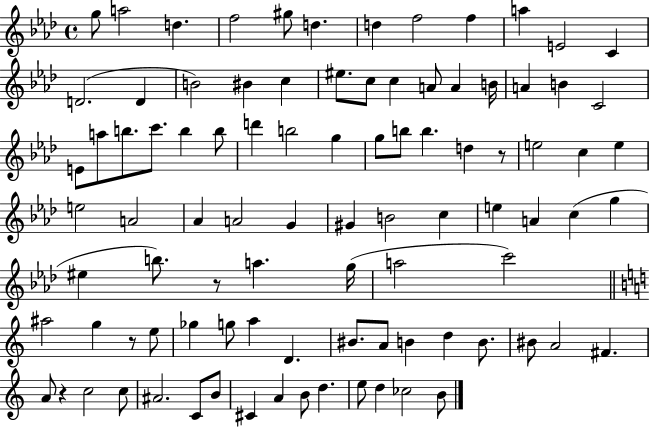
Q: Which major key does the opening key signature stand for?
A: Ab major